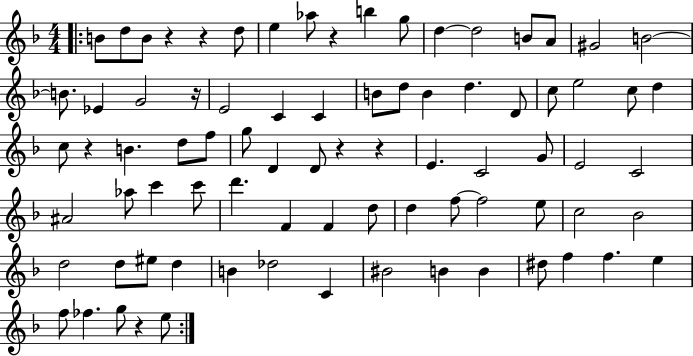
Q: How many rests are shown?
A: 8